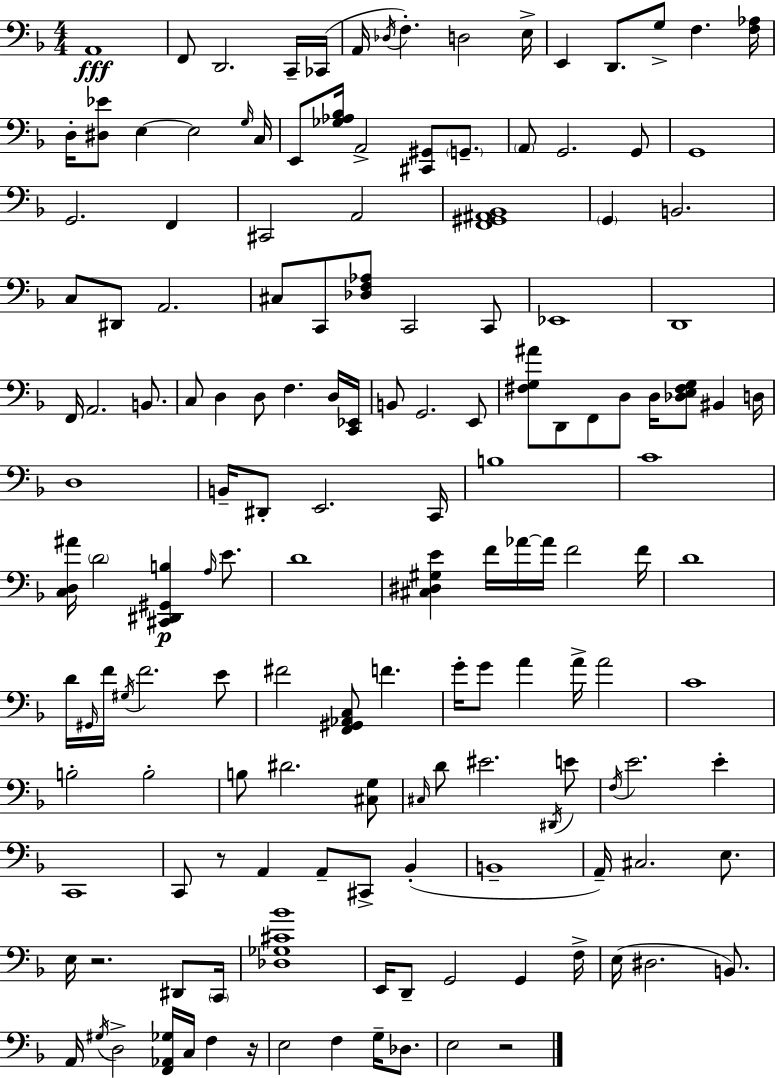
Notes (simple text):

A2/w F2/e D2/h. C2/s Cb2/s A2/s {Db3/s} F3/q. D3/h E3/s E2/q D2/e. G3/e F3/q. [F3,Ab3]/s D3/s [D#3,Eb4]/e E3/q E3/h {G3/s} C3/s E2/e [Gb3,Ab3,Bb3]/s A2/h [C#2,G#2]/e G2/e. A2/e G2/h. G2/e G2/w G2/h. F2/q C#2/h A2/h [F2,G#2,A#2,Bb2]/w G2/q B2/h. C3/e D#2/e A2/h. C#3/e C2/e [Db3,F3,Ab3]/e C2/h C2/e Eb2/w D2/w F2/s A2/h. B2/e. C3/e D3/q D3/e F3/q. D3/s [C2,Eb2]/s B2/e G2/h. E2/e [F#3,G3,A#4]/e D2/e F2/e D3/e D3/s [Db3,E3,F#3,G3]/e B#2/q D3/s D3/w B2/s D#2/e E2/h. C2/s B3/w C4/w [C3,D3,A#4]/s D4/h [C#2,D#2,G#2,B3]/q {A3/s} E4/e. D4/w [C#3,D#3,G#3,E4]/q F4/s Ab4/s Ab4/s F4/h F4/s D4/w D4/s {G#2/s} F4/s {G#3/s} F4/h. E4/e F#4/h [F2,G#2,Ab2,C3]/e F4/q. G4/s G4/e A4/q A4/s A4/h C4/w B3/h B3/h B3/e D#4/h. [C#3,G3]/e {C#3/s} D4/e E#4/h. {D#2/s} E4/e {F3/s} E4/h. E4/q C2/w C2/e R/e A2/q A2/e C#2/e Bb2/q B2/w A2/s C#3/h. E3/e. E3/s R/h. D#2/e C2/s [Db3,Gb3,C#4,Bb4]/w E2/s D2/e G2/h G2/q F3/s E3/s D#3/h. B2/e. A2/s {G#3/s} D3/h [F2,Ab2,Gb3]/s C3/s F3/q R/s E3/h F3/q G3/s Db3/e. E3/h R/h